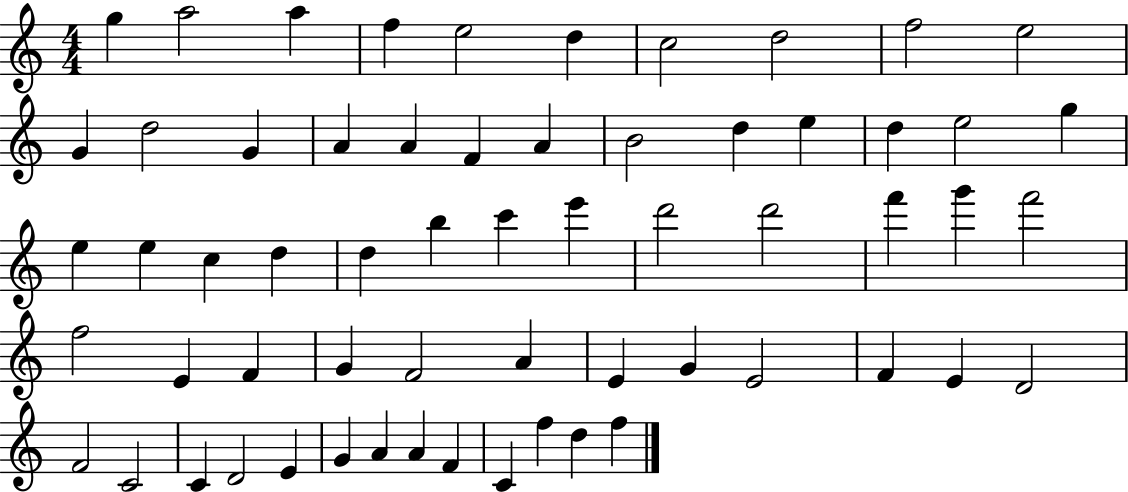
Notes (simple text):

G5/q A5/h A5/q F5/q E5/h D5/q C5/h D5/h F5/h E5/h G4/q D5/h G4/q A4/q A4/q F4/q A4/q B4/h D5/q E5/q D5/q E5/h G5/q E5/q E5/q C5/q D5/q D5/q B5/q C6/q E6/q D6/h D6/h F6/q G6/q F6/h F5/h E4/q F4/q G4/q F4/h A4/q E4/q G4/q E4/h F4/q E4/q D4/h F4/h C4/h C4/q D4/h E4/q G4/q A4/q A4/q F4/q C4/q F5/q D5/q F5/q